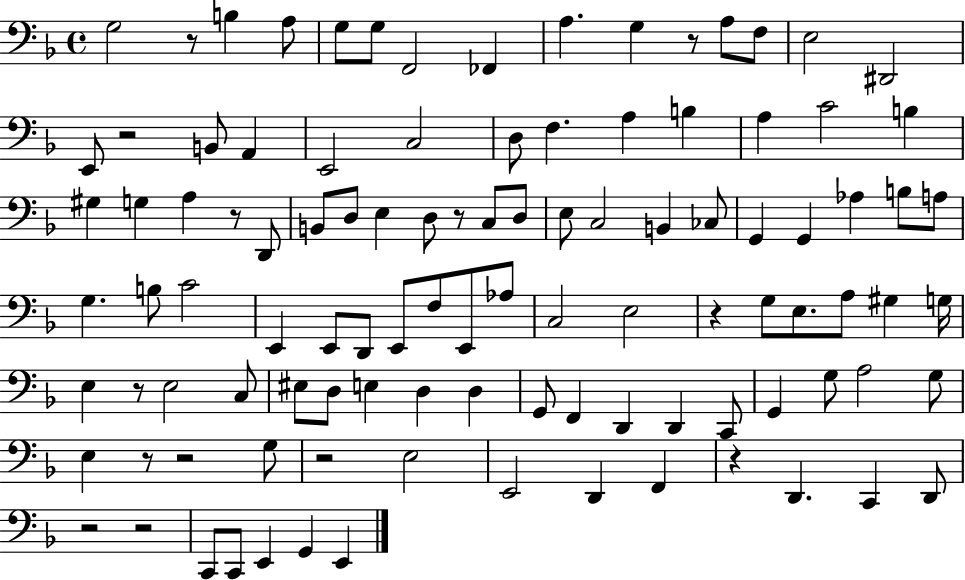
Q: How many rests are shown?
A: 13